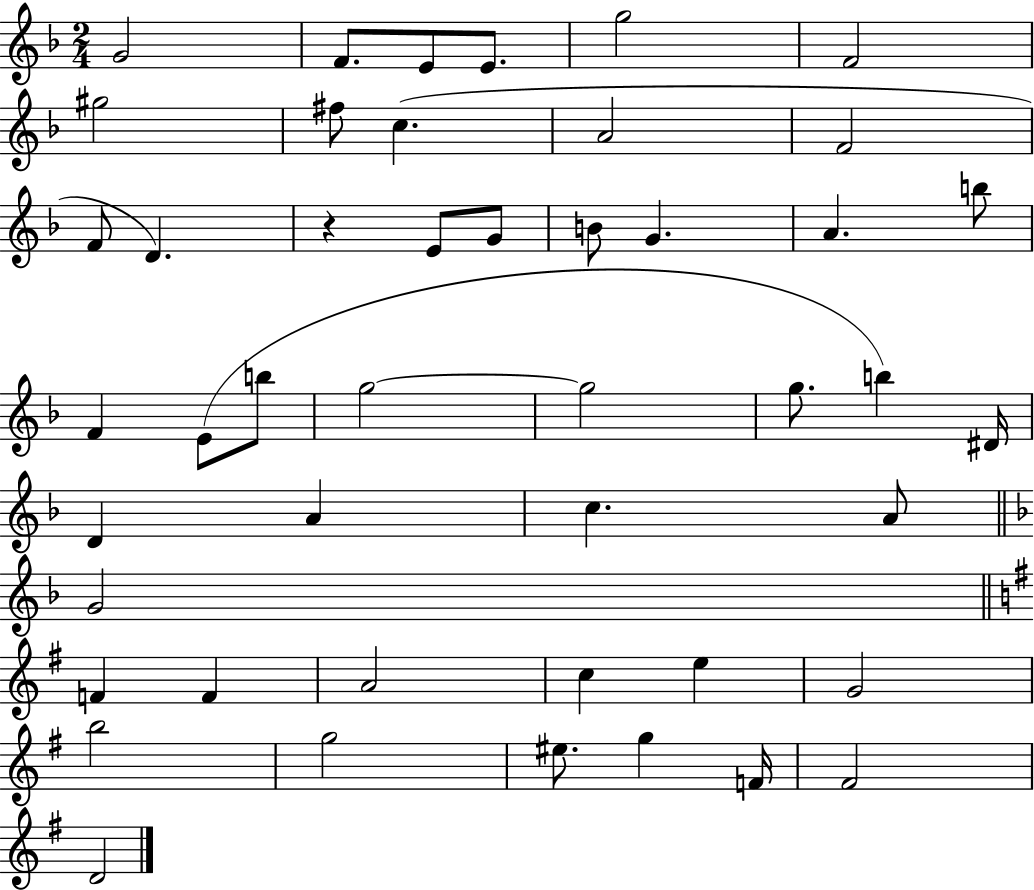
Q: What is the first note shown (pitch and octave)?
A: G4